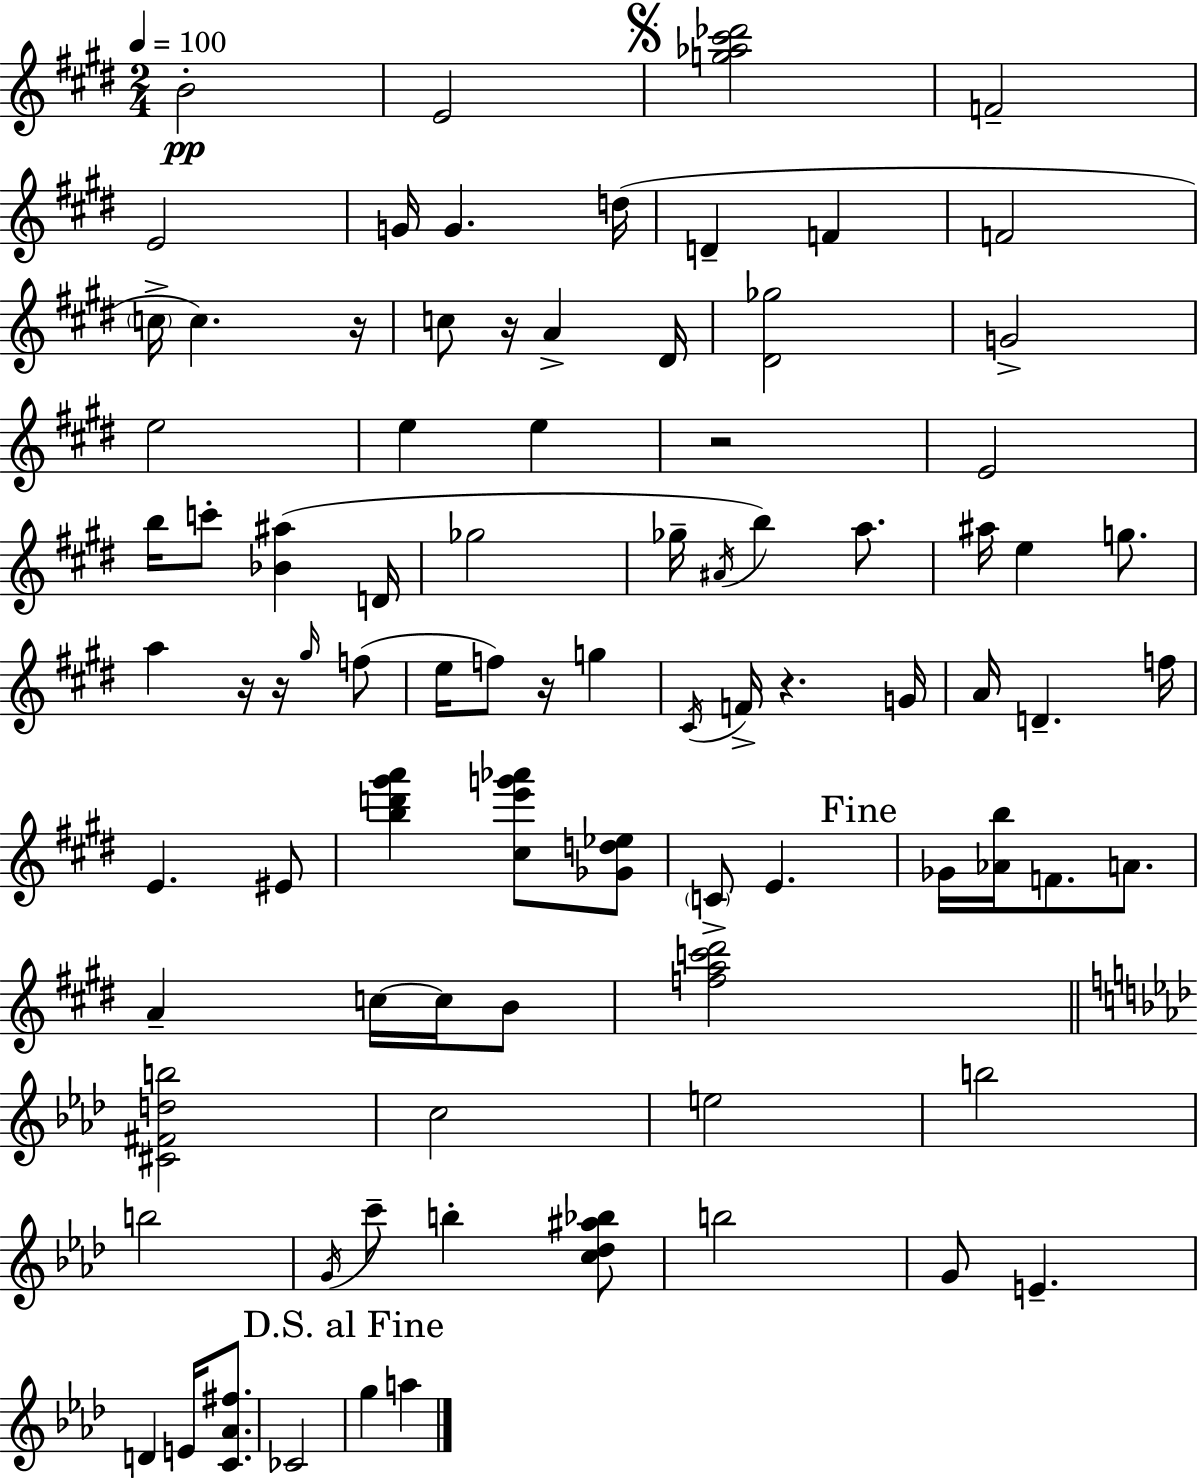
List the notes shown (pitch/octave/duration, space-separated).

B4/h E4/h [G5,Ab5,C#6,Db6]/h F4/h E4/h G4/s G4/q. D5/s D4/q F4/q F4/h C5/s C5/q. R/s C5/e R/s A4/q D#4/s [D#4,Gb5]/h G4/h E5/h E5/q E5/q R/h E4/h B5/s C6/e [Bb4,A#5]/q D4/s Gb5/h Gb5/s {A#4/s} B5/q A5/e. A#5/s E5/q G5/e. A5/q R/s R/s {G#5/s} F5/e E5/s F5/e R/s G5/q {C#4/s} F4/s R/q. G4/s A4/s D4/q. F5/s E4/q. E#4/e [B5,D6,G#6,A6]/q [C#5,E6,G6,Ab6]/e [Gb4,D5,Eb5]/e C4/e E4/q. Gb4/s [Ab4,B5]/s F4/e. A4/e. A4/q C5/s C5/s B4/e [F5,A5,C6,D#6]/h [C#4,F#4,D5,B5]/h C5/h E5/h B5/h B5/h {G4/s} C6/e B5/q [C5,Db5,A#5,Bb5]/e B5/h G4/e E4/q. D4/q E4/s [C4,Ab4,F#5]/e. Cb4/h G5/q A5/q